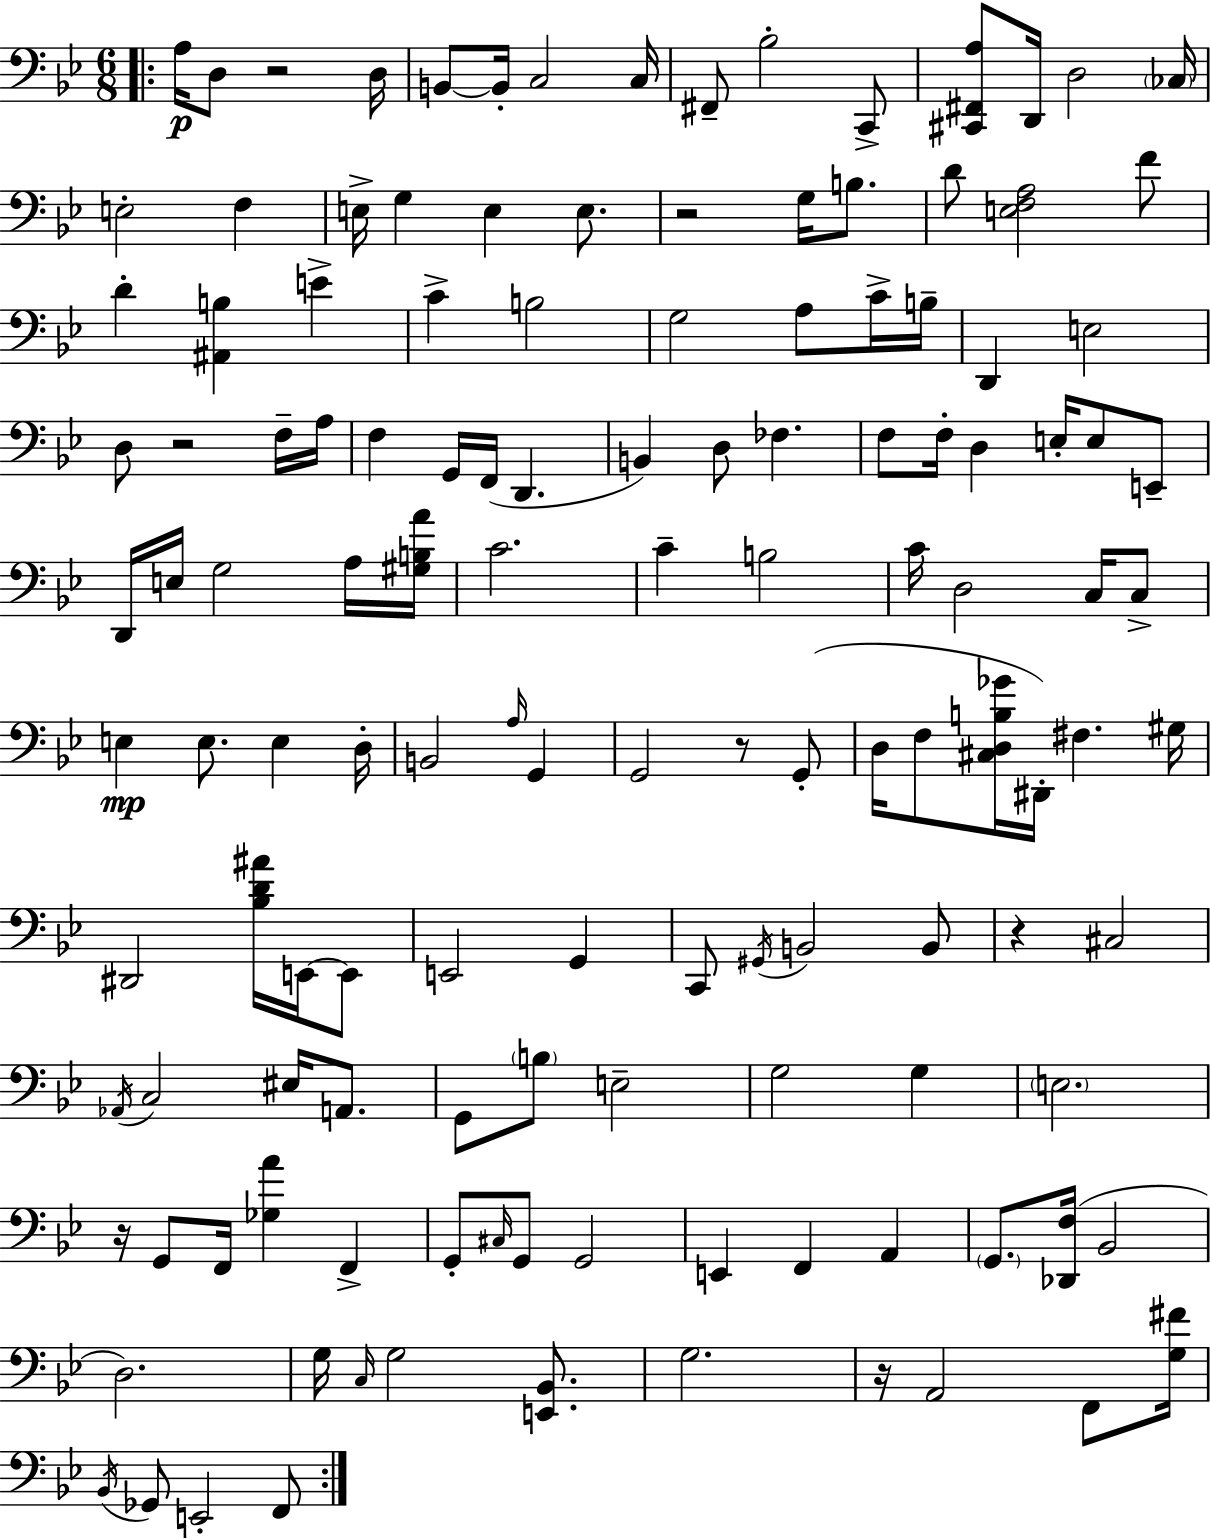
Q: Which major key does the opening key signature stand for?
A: Bb major